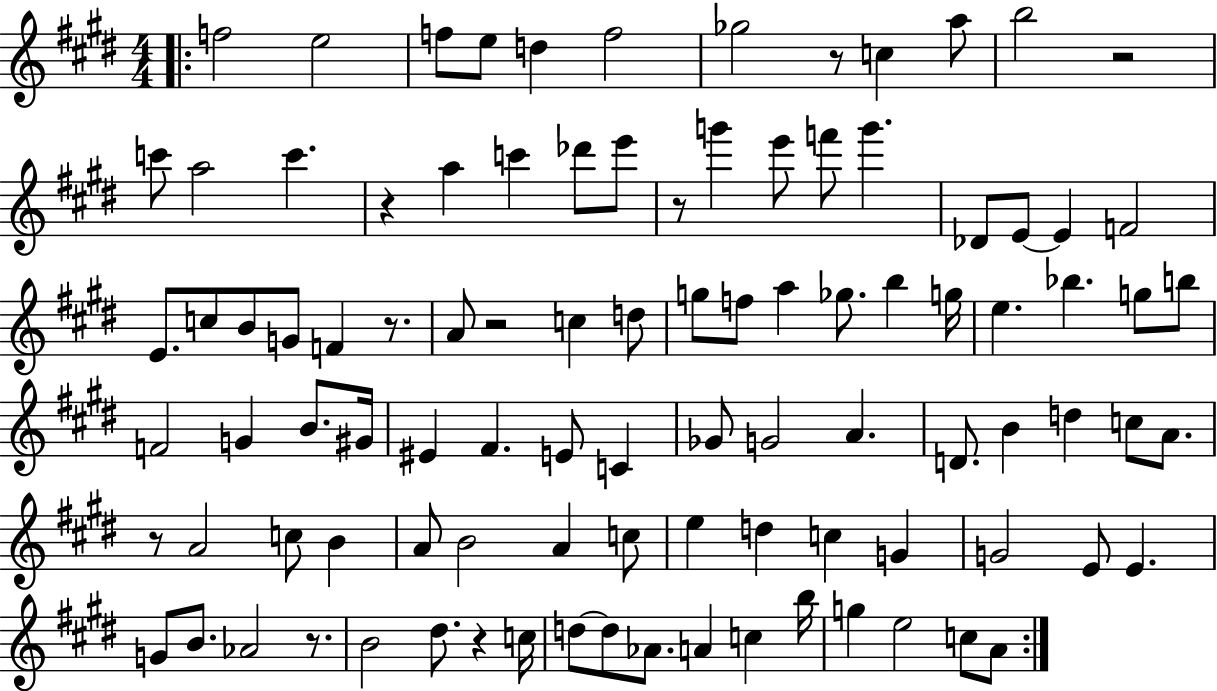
{
  \clef treble
  \numericTimeSignature
  \time 4/4
  \key e \major
  \repeat volta 2 { \bar ".|:" f''2 e''2 | f''8 e''8 d''4 f''2 | ges''2 r8 c''4 a''8 | b''2 r2 | \break c'''8 a''2 c'''4. | r4 a''4 c'''4 des'''8 e'''8 | r8 g'''4 e'''8 f'''8 g'''4. | des'8 e'8~ e'4 f'2 | \break e'8. c''8 b'8 g'8 f'4 r8. | a'8 r2 c''4 d''8 | g''8 f''8 a''4 ges''8. b''4 g''16 | e''4. bes''4. g''8 b''8 | \break f'2 g'4 b'8. gis'16 | eis'4 fis'4. e'8 c'4 | ges'8 g'2 a'4. | d'8. b'4 d''4 c''8 a'8. | \break r8 a'2 c''8 b'4 | a'8 b'2 a'4 c''8 | e''4 d''4 c''4 g'4 | g'2 e'8 e'4. | \break g'8 b'8. aes'2 r8. | b'2 dis''8. r4 c''16 | d''8~ d''8 aes'8. a'4 c''4 b''16 | g''4 e''2 c''8 a'8 | \break }
}